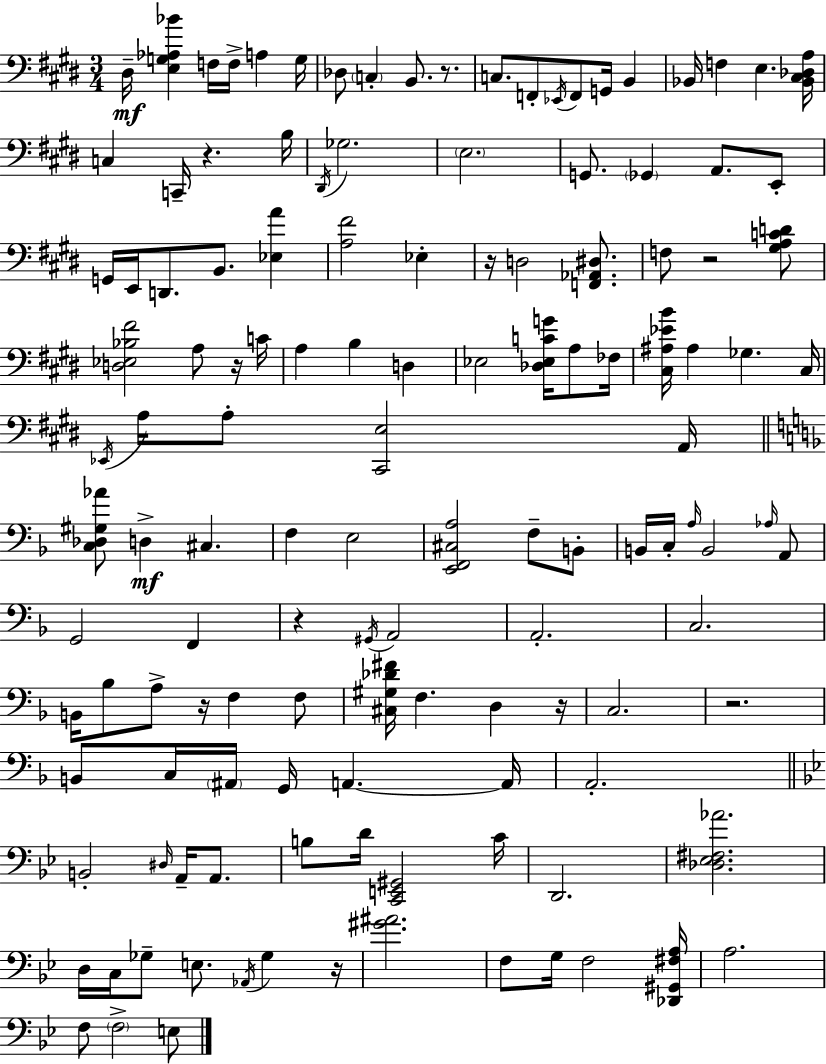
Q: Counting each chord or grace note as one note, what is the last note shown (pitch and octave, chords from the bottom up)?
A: E3